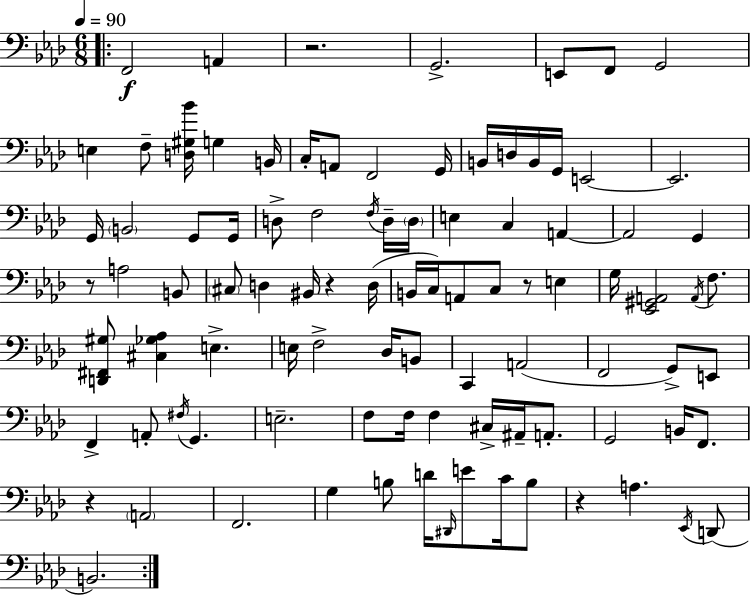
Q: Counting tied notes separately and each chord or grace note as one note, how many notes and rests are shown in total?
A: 95